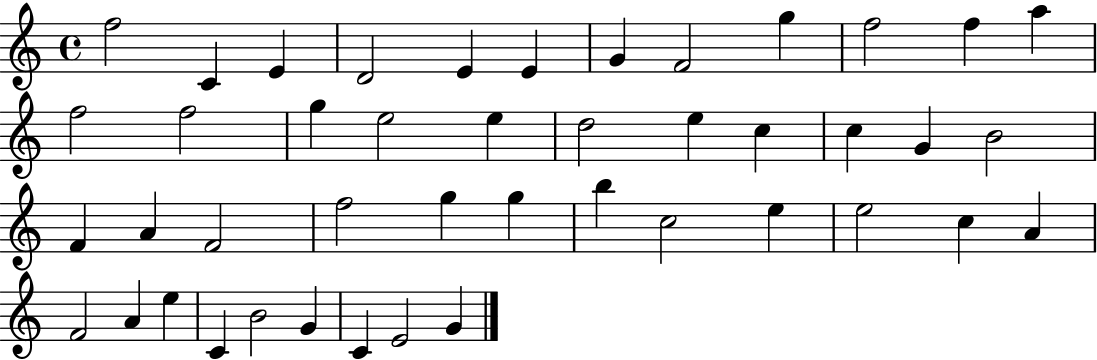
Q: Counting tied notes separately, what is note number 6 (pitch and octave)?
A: E4